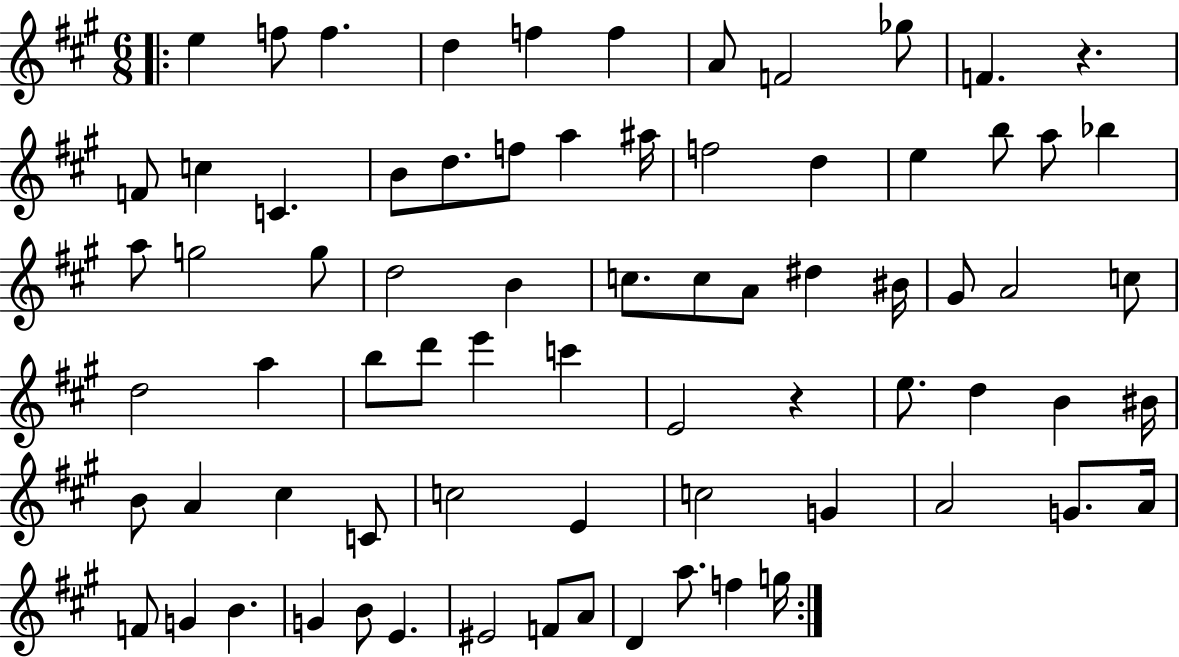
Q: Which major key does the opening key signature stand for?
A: A major